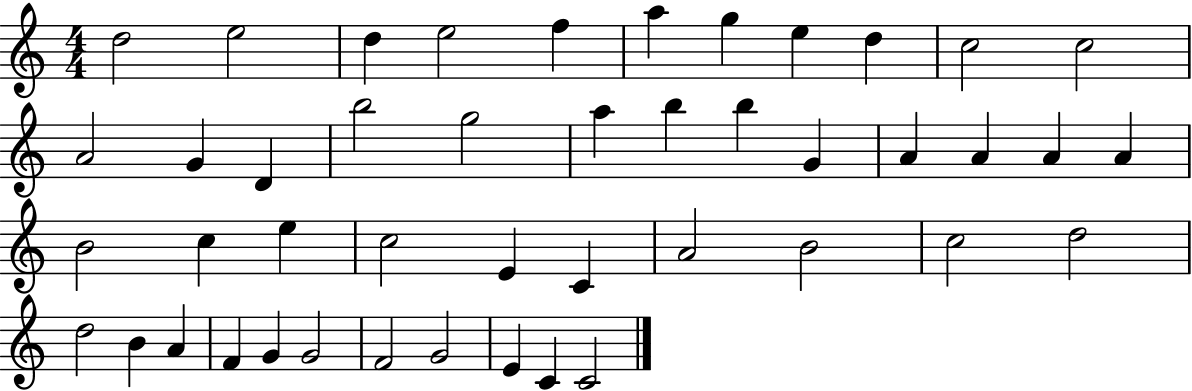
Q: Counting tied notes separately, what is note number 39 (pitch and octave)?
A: G4